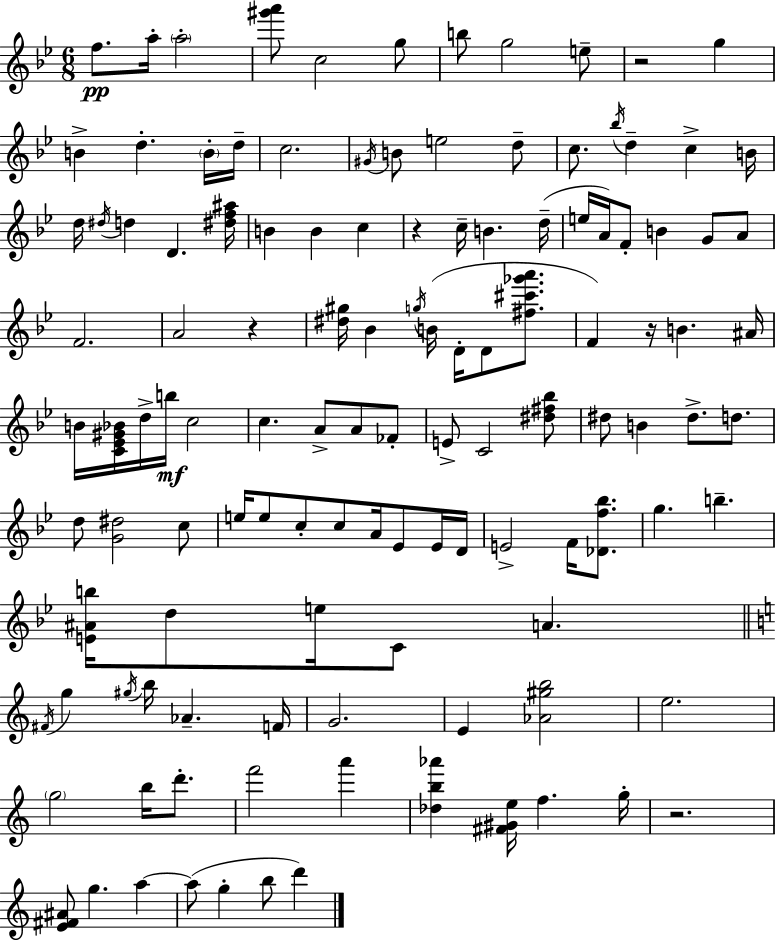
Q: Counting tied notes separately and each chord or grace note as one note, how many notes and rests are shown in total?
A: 121